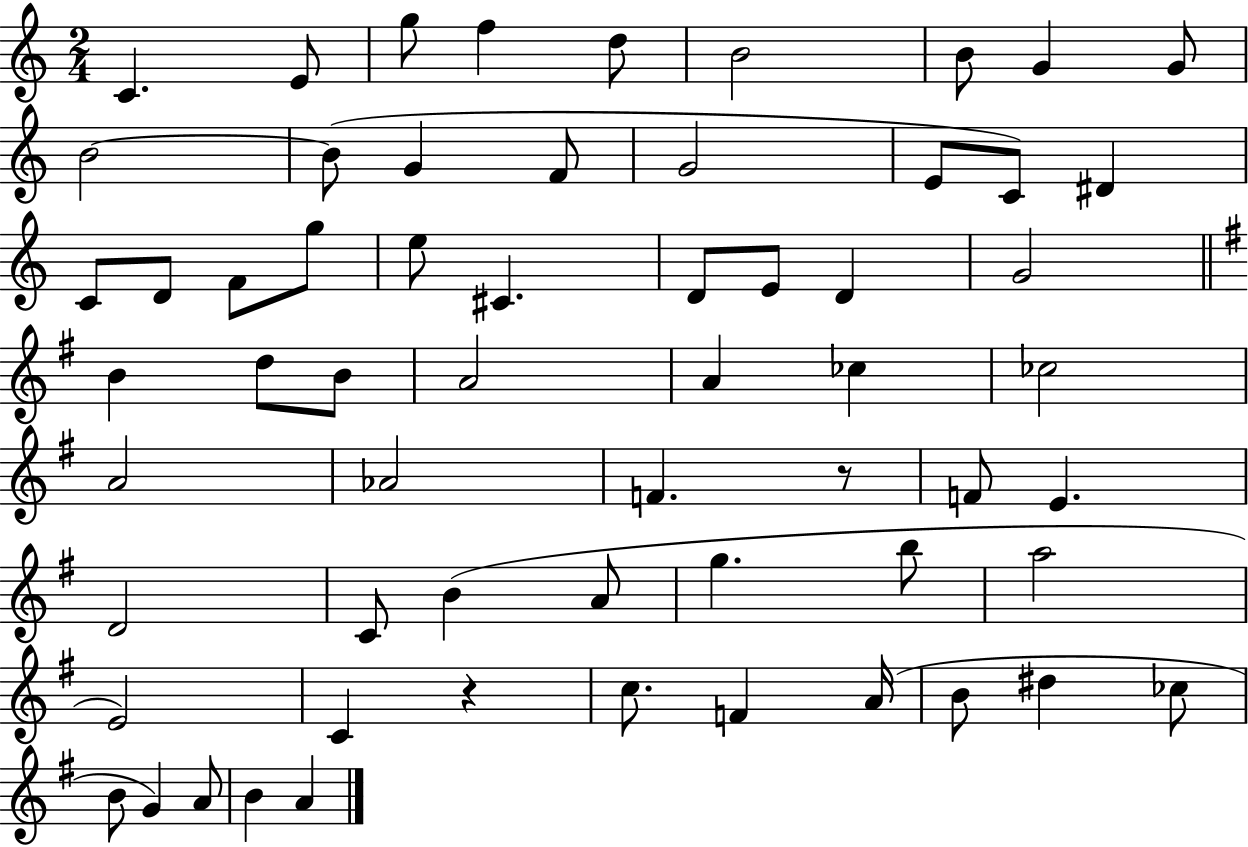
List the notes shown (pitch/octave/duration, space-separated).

C4/q. E4/e G5/e F5/q D5/e B4/h B4/e G4/q G4/e B4/h B4/e G4/q F4/e G4/h E4/e C4/e D#4/q C4/e D4/e F4/e G5/e E5/e C#4/q. D4/e E4/e D4/q G4/h B4/q D5/e B4/e A4/h A4/q Cb5/q Cb5/h A4/h Ab4/h F4/q. R/e F4/e E4/q. D4/h C4/e B4/q A4/e G5/q. B5/e A5/h E4/h C4/q R/q C5/e. F4/q A4/s B4/e D#5/q Cb5/e B4/e G4/q A4/e B4/q A4/q